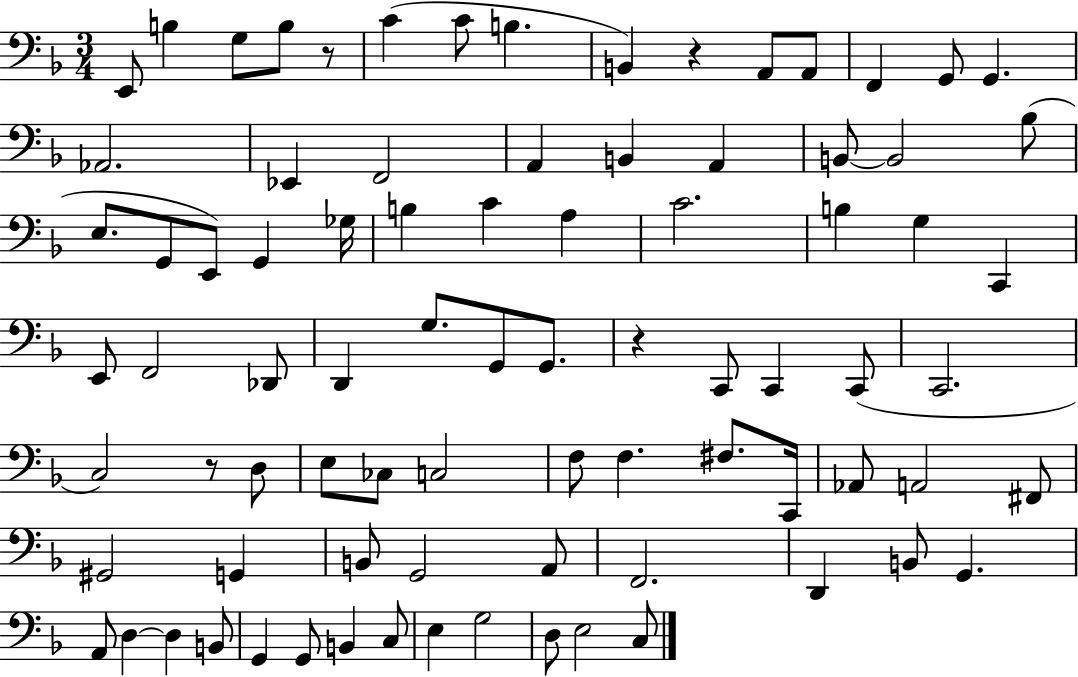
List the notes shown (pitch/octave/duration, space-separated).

E2/e B3/q G3/e B3/e R/e C4/q C4/e B3/q. B2/q R/q A2/e A2/e F2/q G2/e G2/q. Ab2/h. Eb2/q F2/h A2/q B2/q A2/q B2/e B2/h Bb3/e E3/e. G2/e E2/e G2/q Gb3/s B3/q C4/q A3/q C4/h. B3/q G3/q C2/q E2/e F2/h Db2/e D2/q G3/e. G2/e G2/e. R/q C2/e C2/q C2/e C2/h. C3/h R/e D3/e E3/e Cb3/e C3/h F3/e F3/q. F#3/e. C2/s Ab2/e A2/h F#2/e G#2/h G2/q B2/e G2/h A2/e F2/h. D2/q B2/e G2/q. A2/e D3/q D3/q B2/e G2/q G2/e B2/q C3/e E3/q G3/h D3/e E3/h C3/e